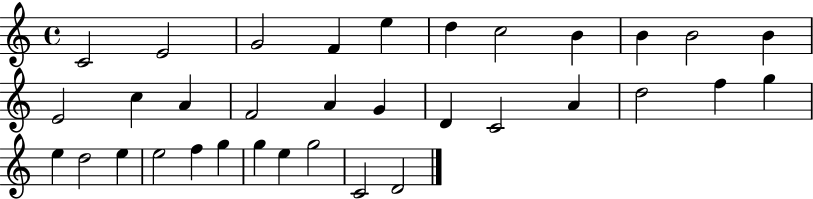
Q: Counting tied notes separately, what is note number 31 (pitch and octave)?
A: E5